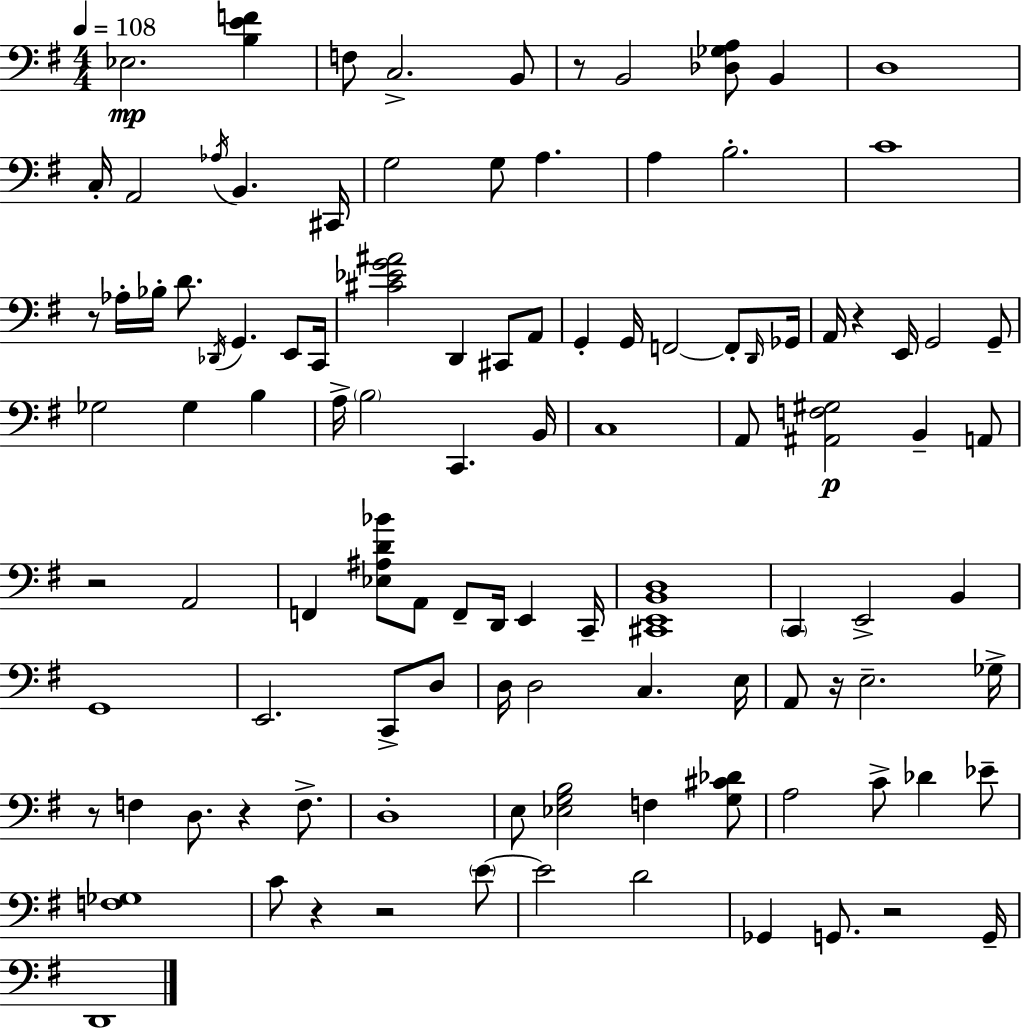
Eb3/h. [B3,E4,F4]/q F3/e C3/h. B2/e R/e B2/h [Db3,Gb3,A3]/e B2/q D3/w C3/s A2/h {Ab3/s} B2/q. C#2/s G3/h G3/e A3/q. A3/q B3/h. C4/w R/e Ab3/s Bb3/s D4/e. {Db2/s} G2/q. E2/e C2/s [C#4,Eb4,G4,A#4]/h D2/q C#2/e A2/e G2/q G2/s F2/h F2/e {D2/s} Gb2/s A2/s R/q E2/s G2/h G2/e Gb3/h Gb3/q B3/q A3/s B3/h C2/q. B2/s C3/w A2/e [A#2,F3,G#3]/h B2/q A2/e R/h A2/h F2/q [Eb3,A#3,D4,Bb4]/e A2/e F2/e D2/s E2/q C2/s [C#2,E2,B2,D3]/w C2/q E2/h B2/q G2/w E2/h. C2/e D3/e D3/s D3/h C3/q. E3/s A2/e R/s E3/h. Gb3/s R/e F3/q D3/e. R/q F3/e. D3/w E3/e [Eb3,G3,B3]/h F3/q [G3,C#4,Db4]/e A3/h C4/e Db4/q Eb4/e [F3,Gb3]/w C4/e R/q R/h E4/e E4/h D4/h Gb2/q G2/e. R/h G2/s D2/w